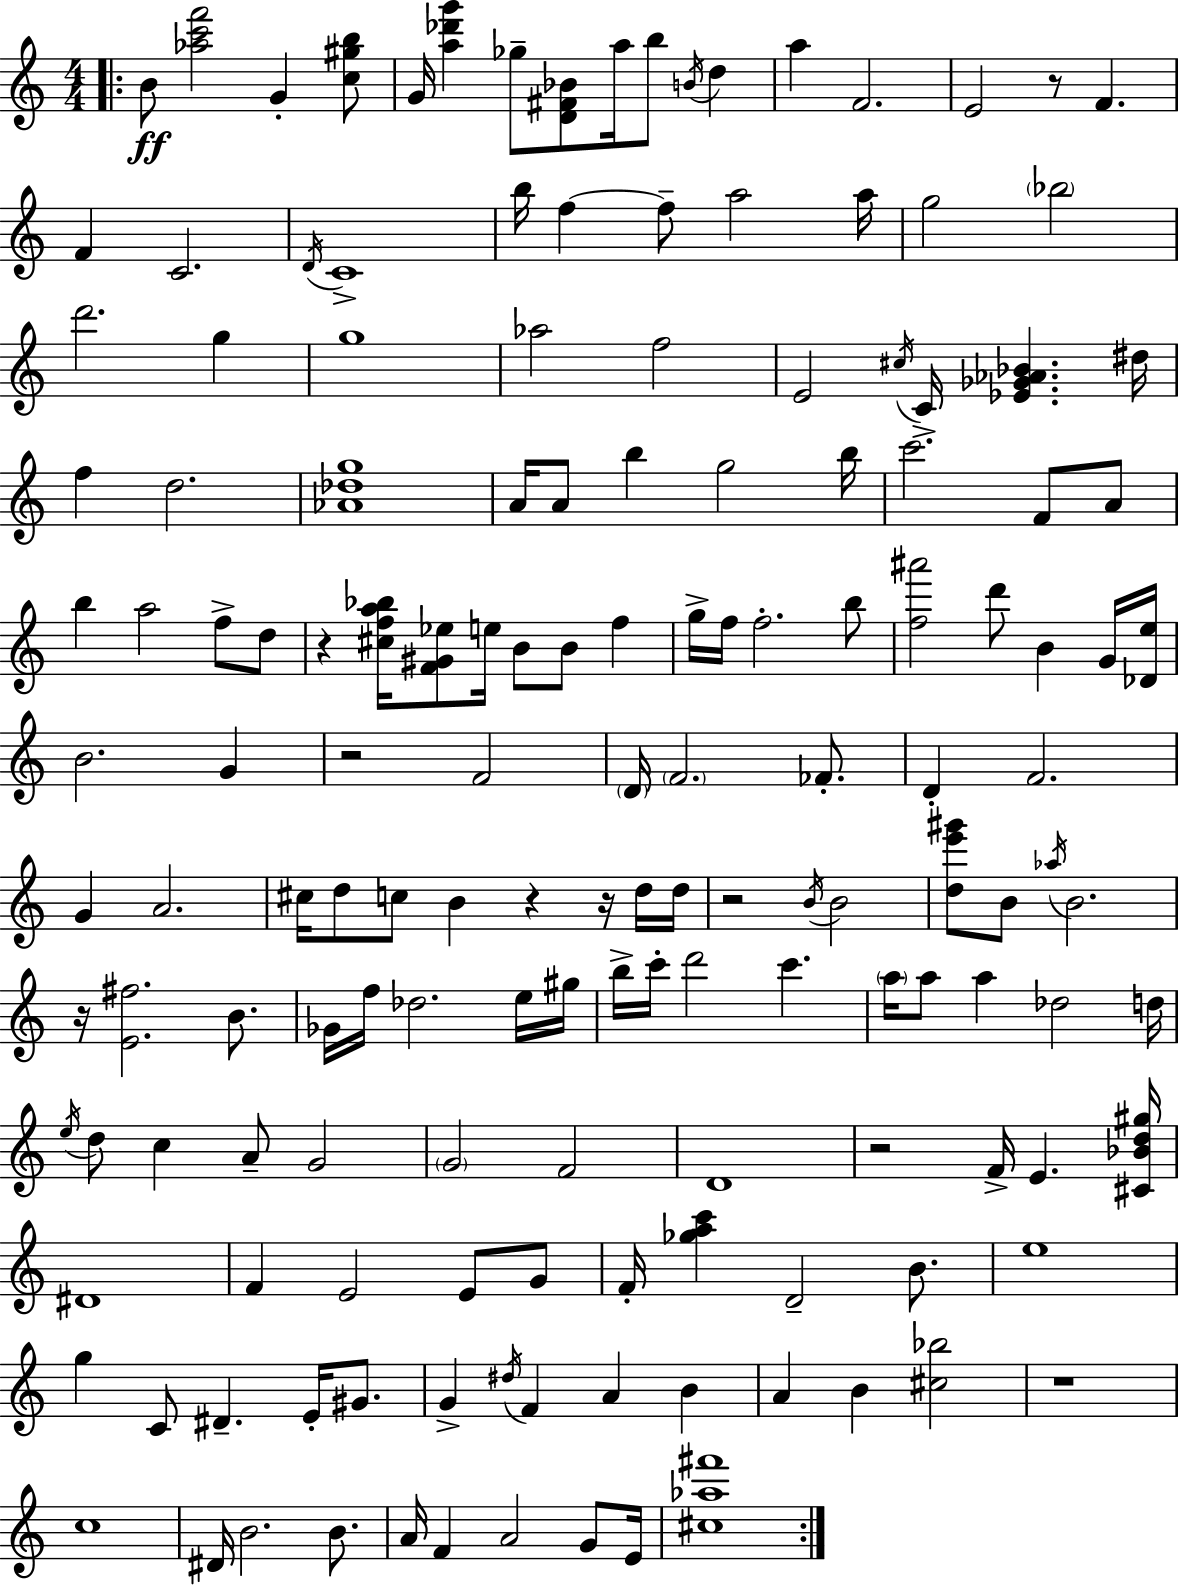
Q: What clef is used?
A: treble